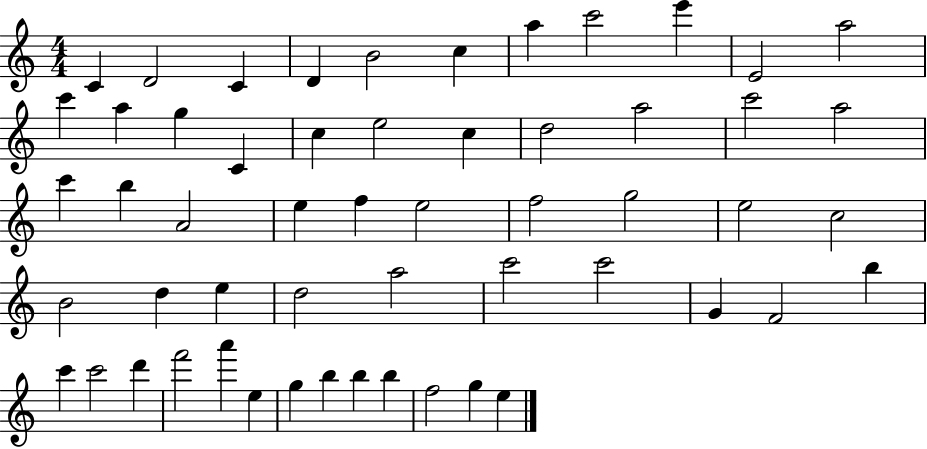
C4/q D4/h C4/q D4/q B4/h C5/q A5/q C6/h E6/q E4/h A5/h C6/q A5/q G5/q C4/q C5/q E5/h C5/q D5/h A5/h C6/h A5/h C6/q B5/q A4/h E5/q F5/q E5/h F5/h G5/h E5/h C5/h B4/h D5/q E5/q D5/h A5/h C6/h C6/h G4/q F4/h B5/q C6/q C6/h D6/q F6/h A6/q E5/q G5/q B5/q B5/q B5/q F5/h G5/q E5/q